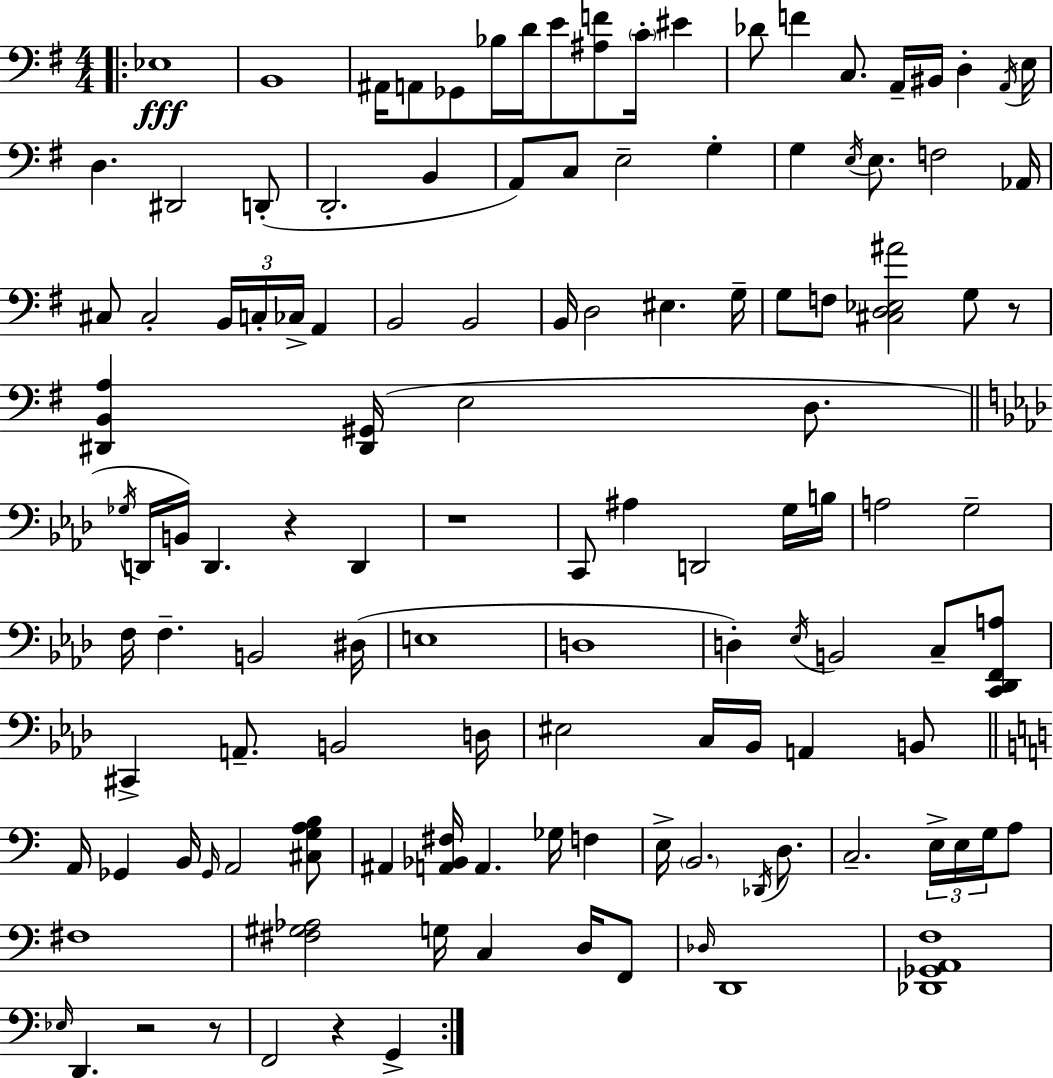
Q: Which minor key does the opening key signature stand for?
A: E minor